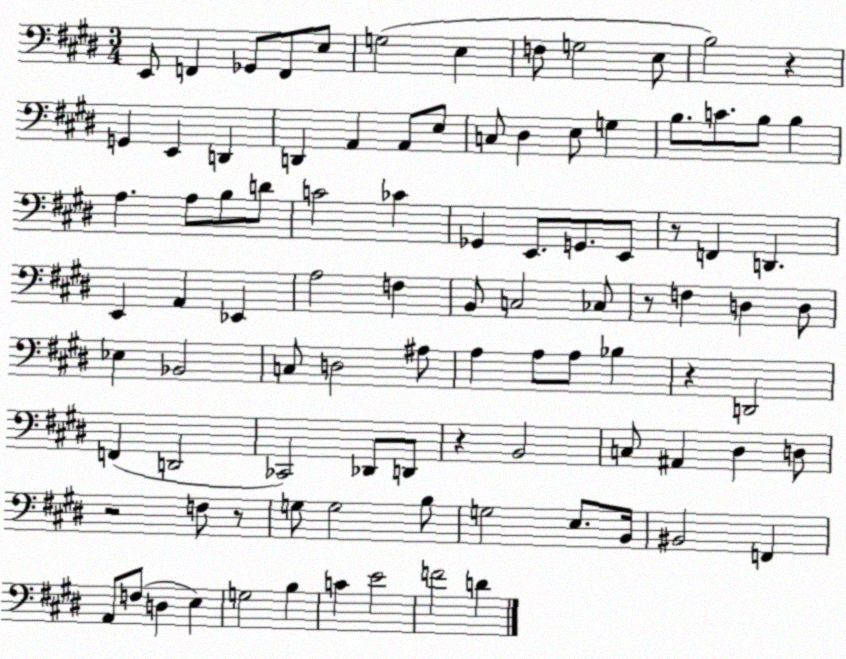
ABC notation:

X:1
T:
M:3/4
L:1/8
K:E clef=bass
E,, =F,,2 _G,, =F,, E, | (=G,4 E,2 | =F, =G,4 E, | B,4) z2 |
=G,,2 E,,2 =D,,2 | =D,,2 A,,2 A,, E, | =C, D,2 E, =G,2 | B,3/2 =C3/2 B, B,2 |
A,3 A, B, =D | =C4 _C2 | _G,,2 E,,3/2 =G,,3/2 E,, | z =F,,2 =D,,3 |
E,,2 A,,2 _E,,2 | A,4 =F,2 | B,, =C,4 _C, | z =F,2 =D,2 =D, |
_E,2 _B,,4 | =C, =D,4 ^A, | A,2 A, A, _B,2 | z2 =D,,4 |
(=F,,2 =D,,4 | _C,,4) _D,, =D,, | z2 B,,4 | =C, ^A,,2 D,2 =D, |
z4 =F, z | =G, =G,4 B, | =G,4 E,3/2 B,,/2 | ^B,,4 =F,,2 |
A,, (=F, =D,2 E,2) | =G,4 B,2 | =C2 E4 | =F4 =D2 |]